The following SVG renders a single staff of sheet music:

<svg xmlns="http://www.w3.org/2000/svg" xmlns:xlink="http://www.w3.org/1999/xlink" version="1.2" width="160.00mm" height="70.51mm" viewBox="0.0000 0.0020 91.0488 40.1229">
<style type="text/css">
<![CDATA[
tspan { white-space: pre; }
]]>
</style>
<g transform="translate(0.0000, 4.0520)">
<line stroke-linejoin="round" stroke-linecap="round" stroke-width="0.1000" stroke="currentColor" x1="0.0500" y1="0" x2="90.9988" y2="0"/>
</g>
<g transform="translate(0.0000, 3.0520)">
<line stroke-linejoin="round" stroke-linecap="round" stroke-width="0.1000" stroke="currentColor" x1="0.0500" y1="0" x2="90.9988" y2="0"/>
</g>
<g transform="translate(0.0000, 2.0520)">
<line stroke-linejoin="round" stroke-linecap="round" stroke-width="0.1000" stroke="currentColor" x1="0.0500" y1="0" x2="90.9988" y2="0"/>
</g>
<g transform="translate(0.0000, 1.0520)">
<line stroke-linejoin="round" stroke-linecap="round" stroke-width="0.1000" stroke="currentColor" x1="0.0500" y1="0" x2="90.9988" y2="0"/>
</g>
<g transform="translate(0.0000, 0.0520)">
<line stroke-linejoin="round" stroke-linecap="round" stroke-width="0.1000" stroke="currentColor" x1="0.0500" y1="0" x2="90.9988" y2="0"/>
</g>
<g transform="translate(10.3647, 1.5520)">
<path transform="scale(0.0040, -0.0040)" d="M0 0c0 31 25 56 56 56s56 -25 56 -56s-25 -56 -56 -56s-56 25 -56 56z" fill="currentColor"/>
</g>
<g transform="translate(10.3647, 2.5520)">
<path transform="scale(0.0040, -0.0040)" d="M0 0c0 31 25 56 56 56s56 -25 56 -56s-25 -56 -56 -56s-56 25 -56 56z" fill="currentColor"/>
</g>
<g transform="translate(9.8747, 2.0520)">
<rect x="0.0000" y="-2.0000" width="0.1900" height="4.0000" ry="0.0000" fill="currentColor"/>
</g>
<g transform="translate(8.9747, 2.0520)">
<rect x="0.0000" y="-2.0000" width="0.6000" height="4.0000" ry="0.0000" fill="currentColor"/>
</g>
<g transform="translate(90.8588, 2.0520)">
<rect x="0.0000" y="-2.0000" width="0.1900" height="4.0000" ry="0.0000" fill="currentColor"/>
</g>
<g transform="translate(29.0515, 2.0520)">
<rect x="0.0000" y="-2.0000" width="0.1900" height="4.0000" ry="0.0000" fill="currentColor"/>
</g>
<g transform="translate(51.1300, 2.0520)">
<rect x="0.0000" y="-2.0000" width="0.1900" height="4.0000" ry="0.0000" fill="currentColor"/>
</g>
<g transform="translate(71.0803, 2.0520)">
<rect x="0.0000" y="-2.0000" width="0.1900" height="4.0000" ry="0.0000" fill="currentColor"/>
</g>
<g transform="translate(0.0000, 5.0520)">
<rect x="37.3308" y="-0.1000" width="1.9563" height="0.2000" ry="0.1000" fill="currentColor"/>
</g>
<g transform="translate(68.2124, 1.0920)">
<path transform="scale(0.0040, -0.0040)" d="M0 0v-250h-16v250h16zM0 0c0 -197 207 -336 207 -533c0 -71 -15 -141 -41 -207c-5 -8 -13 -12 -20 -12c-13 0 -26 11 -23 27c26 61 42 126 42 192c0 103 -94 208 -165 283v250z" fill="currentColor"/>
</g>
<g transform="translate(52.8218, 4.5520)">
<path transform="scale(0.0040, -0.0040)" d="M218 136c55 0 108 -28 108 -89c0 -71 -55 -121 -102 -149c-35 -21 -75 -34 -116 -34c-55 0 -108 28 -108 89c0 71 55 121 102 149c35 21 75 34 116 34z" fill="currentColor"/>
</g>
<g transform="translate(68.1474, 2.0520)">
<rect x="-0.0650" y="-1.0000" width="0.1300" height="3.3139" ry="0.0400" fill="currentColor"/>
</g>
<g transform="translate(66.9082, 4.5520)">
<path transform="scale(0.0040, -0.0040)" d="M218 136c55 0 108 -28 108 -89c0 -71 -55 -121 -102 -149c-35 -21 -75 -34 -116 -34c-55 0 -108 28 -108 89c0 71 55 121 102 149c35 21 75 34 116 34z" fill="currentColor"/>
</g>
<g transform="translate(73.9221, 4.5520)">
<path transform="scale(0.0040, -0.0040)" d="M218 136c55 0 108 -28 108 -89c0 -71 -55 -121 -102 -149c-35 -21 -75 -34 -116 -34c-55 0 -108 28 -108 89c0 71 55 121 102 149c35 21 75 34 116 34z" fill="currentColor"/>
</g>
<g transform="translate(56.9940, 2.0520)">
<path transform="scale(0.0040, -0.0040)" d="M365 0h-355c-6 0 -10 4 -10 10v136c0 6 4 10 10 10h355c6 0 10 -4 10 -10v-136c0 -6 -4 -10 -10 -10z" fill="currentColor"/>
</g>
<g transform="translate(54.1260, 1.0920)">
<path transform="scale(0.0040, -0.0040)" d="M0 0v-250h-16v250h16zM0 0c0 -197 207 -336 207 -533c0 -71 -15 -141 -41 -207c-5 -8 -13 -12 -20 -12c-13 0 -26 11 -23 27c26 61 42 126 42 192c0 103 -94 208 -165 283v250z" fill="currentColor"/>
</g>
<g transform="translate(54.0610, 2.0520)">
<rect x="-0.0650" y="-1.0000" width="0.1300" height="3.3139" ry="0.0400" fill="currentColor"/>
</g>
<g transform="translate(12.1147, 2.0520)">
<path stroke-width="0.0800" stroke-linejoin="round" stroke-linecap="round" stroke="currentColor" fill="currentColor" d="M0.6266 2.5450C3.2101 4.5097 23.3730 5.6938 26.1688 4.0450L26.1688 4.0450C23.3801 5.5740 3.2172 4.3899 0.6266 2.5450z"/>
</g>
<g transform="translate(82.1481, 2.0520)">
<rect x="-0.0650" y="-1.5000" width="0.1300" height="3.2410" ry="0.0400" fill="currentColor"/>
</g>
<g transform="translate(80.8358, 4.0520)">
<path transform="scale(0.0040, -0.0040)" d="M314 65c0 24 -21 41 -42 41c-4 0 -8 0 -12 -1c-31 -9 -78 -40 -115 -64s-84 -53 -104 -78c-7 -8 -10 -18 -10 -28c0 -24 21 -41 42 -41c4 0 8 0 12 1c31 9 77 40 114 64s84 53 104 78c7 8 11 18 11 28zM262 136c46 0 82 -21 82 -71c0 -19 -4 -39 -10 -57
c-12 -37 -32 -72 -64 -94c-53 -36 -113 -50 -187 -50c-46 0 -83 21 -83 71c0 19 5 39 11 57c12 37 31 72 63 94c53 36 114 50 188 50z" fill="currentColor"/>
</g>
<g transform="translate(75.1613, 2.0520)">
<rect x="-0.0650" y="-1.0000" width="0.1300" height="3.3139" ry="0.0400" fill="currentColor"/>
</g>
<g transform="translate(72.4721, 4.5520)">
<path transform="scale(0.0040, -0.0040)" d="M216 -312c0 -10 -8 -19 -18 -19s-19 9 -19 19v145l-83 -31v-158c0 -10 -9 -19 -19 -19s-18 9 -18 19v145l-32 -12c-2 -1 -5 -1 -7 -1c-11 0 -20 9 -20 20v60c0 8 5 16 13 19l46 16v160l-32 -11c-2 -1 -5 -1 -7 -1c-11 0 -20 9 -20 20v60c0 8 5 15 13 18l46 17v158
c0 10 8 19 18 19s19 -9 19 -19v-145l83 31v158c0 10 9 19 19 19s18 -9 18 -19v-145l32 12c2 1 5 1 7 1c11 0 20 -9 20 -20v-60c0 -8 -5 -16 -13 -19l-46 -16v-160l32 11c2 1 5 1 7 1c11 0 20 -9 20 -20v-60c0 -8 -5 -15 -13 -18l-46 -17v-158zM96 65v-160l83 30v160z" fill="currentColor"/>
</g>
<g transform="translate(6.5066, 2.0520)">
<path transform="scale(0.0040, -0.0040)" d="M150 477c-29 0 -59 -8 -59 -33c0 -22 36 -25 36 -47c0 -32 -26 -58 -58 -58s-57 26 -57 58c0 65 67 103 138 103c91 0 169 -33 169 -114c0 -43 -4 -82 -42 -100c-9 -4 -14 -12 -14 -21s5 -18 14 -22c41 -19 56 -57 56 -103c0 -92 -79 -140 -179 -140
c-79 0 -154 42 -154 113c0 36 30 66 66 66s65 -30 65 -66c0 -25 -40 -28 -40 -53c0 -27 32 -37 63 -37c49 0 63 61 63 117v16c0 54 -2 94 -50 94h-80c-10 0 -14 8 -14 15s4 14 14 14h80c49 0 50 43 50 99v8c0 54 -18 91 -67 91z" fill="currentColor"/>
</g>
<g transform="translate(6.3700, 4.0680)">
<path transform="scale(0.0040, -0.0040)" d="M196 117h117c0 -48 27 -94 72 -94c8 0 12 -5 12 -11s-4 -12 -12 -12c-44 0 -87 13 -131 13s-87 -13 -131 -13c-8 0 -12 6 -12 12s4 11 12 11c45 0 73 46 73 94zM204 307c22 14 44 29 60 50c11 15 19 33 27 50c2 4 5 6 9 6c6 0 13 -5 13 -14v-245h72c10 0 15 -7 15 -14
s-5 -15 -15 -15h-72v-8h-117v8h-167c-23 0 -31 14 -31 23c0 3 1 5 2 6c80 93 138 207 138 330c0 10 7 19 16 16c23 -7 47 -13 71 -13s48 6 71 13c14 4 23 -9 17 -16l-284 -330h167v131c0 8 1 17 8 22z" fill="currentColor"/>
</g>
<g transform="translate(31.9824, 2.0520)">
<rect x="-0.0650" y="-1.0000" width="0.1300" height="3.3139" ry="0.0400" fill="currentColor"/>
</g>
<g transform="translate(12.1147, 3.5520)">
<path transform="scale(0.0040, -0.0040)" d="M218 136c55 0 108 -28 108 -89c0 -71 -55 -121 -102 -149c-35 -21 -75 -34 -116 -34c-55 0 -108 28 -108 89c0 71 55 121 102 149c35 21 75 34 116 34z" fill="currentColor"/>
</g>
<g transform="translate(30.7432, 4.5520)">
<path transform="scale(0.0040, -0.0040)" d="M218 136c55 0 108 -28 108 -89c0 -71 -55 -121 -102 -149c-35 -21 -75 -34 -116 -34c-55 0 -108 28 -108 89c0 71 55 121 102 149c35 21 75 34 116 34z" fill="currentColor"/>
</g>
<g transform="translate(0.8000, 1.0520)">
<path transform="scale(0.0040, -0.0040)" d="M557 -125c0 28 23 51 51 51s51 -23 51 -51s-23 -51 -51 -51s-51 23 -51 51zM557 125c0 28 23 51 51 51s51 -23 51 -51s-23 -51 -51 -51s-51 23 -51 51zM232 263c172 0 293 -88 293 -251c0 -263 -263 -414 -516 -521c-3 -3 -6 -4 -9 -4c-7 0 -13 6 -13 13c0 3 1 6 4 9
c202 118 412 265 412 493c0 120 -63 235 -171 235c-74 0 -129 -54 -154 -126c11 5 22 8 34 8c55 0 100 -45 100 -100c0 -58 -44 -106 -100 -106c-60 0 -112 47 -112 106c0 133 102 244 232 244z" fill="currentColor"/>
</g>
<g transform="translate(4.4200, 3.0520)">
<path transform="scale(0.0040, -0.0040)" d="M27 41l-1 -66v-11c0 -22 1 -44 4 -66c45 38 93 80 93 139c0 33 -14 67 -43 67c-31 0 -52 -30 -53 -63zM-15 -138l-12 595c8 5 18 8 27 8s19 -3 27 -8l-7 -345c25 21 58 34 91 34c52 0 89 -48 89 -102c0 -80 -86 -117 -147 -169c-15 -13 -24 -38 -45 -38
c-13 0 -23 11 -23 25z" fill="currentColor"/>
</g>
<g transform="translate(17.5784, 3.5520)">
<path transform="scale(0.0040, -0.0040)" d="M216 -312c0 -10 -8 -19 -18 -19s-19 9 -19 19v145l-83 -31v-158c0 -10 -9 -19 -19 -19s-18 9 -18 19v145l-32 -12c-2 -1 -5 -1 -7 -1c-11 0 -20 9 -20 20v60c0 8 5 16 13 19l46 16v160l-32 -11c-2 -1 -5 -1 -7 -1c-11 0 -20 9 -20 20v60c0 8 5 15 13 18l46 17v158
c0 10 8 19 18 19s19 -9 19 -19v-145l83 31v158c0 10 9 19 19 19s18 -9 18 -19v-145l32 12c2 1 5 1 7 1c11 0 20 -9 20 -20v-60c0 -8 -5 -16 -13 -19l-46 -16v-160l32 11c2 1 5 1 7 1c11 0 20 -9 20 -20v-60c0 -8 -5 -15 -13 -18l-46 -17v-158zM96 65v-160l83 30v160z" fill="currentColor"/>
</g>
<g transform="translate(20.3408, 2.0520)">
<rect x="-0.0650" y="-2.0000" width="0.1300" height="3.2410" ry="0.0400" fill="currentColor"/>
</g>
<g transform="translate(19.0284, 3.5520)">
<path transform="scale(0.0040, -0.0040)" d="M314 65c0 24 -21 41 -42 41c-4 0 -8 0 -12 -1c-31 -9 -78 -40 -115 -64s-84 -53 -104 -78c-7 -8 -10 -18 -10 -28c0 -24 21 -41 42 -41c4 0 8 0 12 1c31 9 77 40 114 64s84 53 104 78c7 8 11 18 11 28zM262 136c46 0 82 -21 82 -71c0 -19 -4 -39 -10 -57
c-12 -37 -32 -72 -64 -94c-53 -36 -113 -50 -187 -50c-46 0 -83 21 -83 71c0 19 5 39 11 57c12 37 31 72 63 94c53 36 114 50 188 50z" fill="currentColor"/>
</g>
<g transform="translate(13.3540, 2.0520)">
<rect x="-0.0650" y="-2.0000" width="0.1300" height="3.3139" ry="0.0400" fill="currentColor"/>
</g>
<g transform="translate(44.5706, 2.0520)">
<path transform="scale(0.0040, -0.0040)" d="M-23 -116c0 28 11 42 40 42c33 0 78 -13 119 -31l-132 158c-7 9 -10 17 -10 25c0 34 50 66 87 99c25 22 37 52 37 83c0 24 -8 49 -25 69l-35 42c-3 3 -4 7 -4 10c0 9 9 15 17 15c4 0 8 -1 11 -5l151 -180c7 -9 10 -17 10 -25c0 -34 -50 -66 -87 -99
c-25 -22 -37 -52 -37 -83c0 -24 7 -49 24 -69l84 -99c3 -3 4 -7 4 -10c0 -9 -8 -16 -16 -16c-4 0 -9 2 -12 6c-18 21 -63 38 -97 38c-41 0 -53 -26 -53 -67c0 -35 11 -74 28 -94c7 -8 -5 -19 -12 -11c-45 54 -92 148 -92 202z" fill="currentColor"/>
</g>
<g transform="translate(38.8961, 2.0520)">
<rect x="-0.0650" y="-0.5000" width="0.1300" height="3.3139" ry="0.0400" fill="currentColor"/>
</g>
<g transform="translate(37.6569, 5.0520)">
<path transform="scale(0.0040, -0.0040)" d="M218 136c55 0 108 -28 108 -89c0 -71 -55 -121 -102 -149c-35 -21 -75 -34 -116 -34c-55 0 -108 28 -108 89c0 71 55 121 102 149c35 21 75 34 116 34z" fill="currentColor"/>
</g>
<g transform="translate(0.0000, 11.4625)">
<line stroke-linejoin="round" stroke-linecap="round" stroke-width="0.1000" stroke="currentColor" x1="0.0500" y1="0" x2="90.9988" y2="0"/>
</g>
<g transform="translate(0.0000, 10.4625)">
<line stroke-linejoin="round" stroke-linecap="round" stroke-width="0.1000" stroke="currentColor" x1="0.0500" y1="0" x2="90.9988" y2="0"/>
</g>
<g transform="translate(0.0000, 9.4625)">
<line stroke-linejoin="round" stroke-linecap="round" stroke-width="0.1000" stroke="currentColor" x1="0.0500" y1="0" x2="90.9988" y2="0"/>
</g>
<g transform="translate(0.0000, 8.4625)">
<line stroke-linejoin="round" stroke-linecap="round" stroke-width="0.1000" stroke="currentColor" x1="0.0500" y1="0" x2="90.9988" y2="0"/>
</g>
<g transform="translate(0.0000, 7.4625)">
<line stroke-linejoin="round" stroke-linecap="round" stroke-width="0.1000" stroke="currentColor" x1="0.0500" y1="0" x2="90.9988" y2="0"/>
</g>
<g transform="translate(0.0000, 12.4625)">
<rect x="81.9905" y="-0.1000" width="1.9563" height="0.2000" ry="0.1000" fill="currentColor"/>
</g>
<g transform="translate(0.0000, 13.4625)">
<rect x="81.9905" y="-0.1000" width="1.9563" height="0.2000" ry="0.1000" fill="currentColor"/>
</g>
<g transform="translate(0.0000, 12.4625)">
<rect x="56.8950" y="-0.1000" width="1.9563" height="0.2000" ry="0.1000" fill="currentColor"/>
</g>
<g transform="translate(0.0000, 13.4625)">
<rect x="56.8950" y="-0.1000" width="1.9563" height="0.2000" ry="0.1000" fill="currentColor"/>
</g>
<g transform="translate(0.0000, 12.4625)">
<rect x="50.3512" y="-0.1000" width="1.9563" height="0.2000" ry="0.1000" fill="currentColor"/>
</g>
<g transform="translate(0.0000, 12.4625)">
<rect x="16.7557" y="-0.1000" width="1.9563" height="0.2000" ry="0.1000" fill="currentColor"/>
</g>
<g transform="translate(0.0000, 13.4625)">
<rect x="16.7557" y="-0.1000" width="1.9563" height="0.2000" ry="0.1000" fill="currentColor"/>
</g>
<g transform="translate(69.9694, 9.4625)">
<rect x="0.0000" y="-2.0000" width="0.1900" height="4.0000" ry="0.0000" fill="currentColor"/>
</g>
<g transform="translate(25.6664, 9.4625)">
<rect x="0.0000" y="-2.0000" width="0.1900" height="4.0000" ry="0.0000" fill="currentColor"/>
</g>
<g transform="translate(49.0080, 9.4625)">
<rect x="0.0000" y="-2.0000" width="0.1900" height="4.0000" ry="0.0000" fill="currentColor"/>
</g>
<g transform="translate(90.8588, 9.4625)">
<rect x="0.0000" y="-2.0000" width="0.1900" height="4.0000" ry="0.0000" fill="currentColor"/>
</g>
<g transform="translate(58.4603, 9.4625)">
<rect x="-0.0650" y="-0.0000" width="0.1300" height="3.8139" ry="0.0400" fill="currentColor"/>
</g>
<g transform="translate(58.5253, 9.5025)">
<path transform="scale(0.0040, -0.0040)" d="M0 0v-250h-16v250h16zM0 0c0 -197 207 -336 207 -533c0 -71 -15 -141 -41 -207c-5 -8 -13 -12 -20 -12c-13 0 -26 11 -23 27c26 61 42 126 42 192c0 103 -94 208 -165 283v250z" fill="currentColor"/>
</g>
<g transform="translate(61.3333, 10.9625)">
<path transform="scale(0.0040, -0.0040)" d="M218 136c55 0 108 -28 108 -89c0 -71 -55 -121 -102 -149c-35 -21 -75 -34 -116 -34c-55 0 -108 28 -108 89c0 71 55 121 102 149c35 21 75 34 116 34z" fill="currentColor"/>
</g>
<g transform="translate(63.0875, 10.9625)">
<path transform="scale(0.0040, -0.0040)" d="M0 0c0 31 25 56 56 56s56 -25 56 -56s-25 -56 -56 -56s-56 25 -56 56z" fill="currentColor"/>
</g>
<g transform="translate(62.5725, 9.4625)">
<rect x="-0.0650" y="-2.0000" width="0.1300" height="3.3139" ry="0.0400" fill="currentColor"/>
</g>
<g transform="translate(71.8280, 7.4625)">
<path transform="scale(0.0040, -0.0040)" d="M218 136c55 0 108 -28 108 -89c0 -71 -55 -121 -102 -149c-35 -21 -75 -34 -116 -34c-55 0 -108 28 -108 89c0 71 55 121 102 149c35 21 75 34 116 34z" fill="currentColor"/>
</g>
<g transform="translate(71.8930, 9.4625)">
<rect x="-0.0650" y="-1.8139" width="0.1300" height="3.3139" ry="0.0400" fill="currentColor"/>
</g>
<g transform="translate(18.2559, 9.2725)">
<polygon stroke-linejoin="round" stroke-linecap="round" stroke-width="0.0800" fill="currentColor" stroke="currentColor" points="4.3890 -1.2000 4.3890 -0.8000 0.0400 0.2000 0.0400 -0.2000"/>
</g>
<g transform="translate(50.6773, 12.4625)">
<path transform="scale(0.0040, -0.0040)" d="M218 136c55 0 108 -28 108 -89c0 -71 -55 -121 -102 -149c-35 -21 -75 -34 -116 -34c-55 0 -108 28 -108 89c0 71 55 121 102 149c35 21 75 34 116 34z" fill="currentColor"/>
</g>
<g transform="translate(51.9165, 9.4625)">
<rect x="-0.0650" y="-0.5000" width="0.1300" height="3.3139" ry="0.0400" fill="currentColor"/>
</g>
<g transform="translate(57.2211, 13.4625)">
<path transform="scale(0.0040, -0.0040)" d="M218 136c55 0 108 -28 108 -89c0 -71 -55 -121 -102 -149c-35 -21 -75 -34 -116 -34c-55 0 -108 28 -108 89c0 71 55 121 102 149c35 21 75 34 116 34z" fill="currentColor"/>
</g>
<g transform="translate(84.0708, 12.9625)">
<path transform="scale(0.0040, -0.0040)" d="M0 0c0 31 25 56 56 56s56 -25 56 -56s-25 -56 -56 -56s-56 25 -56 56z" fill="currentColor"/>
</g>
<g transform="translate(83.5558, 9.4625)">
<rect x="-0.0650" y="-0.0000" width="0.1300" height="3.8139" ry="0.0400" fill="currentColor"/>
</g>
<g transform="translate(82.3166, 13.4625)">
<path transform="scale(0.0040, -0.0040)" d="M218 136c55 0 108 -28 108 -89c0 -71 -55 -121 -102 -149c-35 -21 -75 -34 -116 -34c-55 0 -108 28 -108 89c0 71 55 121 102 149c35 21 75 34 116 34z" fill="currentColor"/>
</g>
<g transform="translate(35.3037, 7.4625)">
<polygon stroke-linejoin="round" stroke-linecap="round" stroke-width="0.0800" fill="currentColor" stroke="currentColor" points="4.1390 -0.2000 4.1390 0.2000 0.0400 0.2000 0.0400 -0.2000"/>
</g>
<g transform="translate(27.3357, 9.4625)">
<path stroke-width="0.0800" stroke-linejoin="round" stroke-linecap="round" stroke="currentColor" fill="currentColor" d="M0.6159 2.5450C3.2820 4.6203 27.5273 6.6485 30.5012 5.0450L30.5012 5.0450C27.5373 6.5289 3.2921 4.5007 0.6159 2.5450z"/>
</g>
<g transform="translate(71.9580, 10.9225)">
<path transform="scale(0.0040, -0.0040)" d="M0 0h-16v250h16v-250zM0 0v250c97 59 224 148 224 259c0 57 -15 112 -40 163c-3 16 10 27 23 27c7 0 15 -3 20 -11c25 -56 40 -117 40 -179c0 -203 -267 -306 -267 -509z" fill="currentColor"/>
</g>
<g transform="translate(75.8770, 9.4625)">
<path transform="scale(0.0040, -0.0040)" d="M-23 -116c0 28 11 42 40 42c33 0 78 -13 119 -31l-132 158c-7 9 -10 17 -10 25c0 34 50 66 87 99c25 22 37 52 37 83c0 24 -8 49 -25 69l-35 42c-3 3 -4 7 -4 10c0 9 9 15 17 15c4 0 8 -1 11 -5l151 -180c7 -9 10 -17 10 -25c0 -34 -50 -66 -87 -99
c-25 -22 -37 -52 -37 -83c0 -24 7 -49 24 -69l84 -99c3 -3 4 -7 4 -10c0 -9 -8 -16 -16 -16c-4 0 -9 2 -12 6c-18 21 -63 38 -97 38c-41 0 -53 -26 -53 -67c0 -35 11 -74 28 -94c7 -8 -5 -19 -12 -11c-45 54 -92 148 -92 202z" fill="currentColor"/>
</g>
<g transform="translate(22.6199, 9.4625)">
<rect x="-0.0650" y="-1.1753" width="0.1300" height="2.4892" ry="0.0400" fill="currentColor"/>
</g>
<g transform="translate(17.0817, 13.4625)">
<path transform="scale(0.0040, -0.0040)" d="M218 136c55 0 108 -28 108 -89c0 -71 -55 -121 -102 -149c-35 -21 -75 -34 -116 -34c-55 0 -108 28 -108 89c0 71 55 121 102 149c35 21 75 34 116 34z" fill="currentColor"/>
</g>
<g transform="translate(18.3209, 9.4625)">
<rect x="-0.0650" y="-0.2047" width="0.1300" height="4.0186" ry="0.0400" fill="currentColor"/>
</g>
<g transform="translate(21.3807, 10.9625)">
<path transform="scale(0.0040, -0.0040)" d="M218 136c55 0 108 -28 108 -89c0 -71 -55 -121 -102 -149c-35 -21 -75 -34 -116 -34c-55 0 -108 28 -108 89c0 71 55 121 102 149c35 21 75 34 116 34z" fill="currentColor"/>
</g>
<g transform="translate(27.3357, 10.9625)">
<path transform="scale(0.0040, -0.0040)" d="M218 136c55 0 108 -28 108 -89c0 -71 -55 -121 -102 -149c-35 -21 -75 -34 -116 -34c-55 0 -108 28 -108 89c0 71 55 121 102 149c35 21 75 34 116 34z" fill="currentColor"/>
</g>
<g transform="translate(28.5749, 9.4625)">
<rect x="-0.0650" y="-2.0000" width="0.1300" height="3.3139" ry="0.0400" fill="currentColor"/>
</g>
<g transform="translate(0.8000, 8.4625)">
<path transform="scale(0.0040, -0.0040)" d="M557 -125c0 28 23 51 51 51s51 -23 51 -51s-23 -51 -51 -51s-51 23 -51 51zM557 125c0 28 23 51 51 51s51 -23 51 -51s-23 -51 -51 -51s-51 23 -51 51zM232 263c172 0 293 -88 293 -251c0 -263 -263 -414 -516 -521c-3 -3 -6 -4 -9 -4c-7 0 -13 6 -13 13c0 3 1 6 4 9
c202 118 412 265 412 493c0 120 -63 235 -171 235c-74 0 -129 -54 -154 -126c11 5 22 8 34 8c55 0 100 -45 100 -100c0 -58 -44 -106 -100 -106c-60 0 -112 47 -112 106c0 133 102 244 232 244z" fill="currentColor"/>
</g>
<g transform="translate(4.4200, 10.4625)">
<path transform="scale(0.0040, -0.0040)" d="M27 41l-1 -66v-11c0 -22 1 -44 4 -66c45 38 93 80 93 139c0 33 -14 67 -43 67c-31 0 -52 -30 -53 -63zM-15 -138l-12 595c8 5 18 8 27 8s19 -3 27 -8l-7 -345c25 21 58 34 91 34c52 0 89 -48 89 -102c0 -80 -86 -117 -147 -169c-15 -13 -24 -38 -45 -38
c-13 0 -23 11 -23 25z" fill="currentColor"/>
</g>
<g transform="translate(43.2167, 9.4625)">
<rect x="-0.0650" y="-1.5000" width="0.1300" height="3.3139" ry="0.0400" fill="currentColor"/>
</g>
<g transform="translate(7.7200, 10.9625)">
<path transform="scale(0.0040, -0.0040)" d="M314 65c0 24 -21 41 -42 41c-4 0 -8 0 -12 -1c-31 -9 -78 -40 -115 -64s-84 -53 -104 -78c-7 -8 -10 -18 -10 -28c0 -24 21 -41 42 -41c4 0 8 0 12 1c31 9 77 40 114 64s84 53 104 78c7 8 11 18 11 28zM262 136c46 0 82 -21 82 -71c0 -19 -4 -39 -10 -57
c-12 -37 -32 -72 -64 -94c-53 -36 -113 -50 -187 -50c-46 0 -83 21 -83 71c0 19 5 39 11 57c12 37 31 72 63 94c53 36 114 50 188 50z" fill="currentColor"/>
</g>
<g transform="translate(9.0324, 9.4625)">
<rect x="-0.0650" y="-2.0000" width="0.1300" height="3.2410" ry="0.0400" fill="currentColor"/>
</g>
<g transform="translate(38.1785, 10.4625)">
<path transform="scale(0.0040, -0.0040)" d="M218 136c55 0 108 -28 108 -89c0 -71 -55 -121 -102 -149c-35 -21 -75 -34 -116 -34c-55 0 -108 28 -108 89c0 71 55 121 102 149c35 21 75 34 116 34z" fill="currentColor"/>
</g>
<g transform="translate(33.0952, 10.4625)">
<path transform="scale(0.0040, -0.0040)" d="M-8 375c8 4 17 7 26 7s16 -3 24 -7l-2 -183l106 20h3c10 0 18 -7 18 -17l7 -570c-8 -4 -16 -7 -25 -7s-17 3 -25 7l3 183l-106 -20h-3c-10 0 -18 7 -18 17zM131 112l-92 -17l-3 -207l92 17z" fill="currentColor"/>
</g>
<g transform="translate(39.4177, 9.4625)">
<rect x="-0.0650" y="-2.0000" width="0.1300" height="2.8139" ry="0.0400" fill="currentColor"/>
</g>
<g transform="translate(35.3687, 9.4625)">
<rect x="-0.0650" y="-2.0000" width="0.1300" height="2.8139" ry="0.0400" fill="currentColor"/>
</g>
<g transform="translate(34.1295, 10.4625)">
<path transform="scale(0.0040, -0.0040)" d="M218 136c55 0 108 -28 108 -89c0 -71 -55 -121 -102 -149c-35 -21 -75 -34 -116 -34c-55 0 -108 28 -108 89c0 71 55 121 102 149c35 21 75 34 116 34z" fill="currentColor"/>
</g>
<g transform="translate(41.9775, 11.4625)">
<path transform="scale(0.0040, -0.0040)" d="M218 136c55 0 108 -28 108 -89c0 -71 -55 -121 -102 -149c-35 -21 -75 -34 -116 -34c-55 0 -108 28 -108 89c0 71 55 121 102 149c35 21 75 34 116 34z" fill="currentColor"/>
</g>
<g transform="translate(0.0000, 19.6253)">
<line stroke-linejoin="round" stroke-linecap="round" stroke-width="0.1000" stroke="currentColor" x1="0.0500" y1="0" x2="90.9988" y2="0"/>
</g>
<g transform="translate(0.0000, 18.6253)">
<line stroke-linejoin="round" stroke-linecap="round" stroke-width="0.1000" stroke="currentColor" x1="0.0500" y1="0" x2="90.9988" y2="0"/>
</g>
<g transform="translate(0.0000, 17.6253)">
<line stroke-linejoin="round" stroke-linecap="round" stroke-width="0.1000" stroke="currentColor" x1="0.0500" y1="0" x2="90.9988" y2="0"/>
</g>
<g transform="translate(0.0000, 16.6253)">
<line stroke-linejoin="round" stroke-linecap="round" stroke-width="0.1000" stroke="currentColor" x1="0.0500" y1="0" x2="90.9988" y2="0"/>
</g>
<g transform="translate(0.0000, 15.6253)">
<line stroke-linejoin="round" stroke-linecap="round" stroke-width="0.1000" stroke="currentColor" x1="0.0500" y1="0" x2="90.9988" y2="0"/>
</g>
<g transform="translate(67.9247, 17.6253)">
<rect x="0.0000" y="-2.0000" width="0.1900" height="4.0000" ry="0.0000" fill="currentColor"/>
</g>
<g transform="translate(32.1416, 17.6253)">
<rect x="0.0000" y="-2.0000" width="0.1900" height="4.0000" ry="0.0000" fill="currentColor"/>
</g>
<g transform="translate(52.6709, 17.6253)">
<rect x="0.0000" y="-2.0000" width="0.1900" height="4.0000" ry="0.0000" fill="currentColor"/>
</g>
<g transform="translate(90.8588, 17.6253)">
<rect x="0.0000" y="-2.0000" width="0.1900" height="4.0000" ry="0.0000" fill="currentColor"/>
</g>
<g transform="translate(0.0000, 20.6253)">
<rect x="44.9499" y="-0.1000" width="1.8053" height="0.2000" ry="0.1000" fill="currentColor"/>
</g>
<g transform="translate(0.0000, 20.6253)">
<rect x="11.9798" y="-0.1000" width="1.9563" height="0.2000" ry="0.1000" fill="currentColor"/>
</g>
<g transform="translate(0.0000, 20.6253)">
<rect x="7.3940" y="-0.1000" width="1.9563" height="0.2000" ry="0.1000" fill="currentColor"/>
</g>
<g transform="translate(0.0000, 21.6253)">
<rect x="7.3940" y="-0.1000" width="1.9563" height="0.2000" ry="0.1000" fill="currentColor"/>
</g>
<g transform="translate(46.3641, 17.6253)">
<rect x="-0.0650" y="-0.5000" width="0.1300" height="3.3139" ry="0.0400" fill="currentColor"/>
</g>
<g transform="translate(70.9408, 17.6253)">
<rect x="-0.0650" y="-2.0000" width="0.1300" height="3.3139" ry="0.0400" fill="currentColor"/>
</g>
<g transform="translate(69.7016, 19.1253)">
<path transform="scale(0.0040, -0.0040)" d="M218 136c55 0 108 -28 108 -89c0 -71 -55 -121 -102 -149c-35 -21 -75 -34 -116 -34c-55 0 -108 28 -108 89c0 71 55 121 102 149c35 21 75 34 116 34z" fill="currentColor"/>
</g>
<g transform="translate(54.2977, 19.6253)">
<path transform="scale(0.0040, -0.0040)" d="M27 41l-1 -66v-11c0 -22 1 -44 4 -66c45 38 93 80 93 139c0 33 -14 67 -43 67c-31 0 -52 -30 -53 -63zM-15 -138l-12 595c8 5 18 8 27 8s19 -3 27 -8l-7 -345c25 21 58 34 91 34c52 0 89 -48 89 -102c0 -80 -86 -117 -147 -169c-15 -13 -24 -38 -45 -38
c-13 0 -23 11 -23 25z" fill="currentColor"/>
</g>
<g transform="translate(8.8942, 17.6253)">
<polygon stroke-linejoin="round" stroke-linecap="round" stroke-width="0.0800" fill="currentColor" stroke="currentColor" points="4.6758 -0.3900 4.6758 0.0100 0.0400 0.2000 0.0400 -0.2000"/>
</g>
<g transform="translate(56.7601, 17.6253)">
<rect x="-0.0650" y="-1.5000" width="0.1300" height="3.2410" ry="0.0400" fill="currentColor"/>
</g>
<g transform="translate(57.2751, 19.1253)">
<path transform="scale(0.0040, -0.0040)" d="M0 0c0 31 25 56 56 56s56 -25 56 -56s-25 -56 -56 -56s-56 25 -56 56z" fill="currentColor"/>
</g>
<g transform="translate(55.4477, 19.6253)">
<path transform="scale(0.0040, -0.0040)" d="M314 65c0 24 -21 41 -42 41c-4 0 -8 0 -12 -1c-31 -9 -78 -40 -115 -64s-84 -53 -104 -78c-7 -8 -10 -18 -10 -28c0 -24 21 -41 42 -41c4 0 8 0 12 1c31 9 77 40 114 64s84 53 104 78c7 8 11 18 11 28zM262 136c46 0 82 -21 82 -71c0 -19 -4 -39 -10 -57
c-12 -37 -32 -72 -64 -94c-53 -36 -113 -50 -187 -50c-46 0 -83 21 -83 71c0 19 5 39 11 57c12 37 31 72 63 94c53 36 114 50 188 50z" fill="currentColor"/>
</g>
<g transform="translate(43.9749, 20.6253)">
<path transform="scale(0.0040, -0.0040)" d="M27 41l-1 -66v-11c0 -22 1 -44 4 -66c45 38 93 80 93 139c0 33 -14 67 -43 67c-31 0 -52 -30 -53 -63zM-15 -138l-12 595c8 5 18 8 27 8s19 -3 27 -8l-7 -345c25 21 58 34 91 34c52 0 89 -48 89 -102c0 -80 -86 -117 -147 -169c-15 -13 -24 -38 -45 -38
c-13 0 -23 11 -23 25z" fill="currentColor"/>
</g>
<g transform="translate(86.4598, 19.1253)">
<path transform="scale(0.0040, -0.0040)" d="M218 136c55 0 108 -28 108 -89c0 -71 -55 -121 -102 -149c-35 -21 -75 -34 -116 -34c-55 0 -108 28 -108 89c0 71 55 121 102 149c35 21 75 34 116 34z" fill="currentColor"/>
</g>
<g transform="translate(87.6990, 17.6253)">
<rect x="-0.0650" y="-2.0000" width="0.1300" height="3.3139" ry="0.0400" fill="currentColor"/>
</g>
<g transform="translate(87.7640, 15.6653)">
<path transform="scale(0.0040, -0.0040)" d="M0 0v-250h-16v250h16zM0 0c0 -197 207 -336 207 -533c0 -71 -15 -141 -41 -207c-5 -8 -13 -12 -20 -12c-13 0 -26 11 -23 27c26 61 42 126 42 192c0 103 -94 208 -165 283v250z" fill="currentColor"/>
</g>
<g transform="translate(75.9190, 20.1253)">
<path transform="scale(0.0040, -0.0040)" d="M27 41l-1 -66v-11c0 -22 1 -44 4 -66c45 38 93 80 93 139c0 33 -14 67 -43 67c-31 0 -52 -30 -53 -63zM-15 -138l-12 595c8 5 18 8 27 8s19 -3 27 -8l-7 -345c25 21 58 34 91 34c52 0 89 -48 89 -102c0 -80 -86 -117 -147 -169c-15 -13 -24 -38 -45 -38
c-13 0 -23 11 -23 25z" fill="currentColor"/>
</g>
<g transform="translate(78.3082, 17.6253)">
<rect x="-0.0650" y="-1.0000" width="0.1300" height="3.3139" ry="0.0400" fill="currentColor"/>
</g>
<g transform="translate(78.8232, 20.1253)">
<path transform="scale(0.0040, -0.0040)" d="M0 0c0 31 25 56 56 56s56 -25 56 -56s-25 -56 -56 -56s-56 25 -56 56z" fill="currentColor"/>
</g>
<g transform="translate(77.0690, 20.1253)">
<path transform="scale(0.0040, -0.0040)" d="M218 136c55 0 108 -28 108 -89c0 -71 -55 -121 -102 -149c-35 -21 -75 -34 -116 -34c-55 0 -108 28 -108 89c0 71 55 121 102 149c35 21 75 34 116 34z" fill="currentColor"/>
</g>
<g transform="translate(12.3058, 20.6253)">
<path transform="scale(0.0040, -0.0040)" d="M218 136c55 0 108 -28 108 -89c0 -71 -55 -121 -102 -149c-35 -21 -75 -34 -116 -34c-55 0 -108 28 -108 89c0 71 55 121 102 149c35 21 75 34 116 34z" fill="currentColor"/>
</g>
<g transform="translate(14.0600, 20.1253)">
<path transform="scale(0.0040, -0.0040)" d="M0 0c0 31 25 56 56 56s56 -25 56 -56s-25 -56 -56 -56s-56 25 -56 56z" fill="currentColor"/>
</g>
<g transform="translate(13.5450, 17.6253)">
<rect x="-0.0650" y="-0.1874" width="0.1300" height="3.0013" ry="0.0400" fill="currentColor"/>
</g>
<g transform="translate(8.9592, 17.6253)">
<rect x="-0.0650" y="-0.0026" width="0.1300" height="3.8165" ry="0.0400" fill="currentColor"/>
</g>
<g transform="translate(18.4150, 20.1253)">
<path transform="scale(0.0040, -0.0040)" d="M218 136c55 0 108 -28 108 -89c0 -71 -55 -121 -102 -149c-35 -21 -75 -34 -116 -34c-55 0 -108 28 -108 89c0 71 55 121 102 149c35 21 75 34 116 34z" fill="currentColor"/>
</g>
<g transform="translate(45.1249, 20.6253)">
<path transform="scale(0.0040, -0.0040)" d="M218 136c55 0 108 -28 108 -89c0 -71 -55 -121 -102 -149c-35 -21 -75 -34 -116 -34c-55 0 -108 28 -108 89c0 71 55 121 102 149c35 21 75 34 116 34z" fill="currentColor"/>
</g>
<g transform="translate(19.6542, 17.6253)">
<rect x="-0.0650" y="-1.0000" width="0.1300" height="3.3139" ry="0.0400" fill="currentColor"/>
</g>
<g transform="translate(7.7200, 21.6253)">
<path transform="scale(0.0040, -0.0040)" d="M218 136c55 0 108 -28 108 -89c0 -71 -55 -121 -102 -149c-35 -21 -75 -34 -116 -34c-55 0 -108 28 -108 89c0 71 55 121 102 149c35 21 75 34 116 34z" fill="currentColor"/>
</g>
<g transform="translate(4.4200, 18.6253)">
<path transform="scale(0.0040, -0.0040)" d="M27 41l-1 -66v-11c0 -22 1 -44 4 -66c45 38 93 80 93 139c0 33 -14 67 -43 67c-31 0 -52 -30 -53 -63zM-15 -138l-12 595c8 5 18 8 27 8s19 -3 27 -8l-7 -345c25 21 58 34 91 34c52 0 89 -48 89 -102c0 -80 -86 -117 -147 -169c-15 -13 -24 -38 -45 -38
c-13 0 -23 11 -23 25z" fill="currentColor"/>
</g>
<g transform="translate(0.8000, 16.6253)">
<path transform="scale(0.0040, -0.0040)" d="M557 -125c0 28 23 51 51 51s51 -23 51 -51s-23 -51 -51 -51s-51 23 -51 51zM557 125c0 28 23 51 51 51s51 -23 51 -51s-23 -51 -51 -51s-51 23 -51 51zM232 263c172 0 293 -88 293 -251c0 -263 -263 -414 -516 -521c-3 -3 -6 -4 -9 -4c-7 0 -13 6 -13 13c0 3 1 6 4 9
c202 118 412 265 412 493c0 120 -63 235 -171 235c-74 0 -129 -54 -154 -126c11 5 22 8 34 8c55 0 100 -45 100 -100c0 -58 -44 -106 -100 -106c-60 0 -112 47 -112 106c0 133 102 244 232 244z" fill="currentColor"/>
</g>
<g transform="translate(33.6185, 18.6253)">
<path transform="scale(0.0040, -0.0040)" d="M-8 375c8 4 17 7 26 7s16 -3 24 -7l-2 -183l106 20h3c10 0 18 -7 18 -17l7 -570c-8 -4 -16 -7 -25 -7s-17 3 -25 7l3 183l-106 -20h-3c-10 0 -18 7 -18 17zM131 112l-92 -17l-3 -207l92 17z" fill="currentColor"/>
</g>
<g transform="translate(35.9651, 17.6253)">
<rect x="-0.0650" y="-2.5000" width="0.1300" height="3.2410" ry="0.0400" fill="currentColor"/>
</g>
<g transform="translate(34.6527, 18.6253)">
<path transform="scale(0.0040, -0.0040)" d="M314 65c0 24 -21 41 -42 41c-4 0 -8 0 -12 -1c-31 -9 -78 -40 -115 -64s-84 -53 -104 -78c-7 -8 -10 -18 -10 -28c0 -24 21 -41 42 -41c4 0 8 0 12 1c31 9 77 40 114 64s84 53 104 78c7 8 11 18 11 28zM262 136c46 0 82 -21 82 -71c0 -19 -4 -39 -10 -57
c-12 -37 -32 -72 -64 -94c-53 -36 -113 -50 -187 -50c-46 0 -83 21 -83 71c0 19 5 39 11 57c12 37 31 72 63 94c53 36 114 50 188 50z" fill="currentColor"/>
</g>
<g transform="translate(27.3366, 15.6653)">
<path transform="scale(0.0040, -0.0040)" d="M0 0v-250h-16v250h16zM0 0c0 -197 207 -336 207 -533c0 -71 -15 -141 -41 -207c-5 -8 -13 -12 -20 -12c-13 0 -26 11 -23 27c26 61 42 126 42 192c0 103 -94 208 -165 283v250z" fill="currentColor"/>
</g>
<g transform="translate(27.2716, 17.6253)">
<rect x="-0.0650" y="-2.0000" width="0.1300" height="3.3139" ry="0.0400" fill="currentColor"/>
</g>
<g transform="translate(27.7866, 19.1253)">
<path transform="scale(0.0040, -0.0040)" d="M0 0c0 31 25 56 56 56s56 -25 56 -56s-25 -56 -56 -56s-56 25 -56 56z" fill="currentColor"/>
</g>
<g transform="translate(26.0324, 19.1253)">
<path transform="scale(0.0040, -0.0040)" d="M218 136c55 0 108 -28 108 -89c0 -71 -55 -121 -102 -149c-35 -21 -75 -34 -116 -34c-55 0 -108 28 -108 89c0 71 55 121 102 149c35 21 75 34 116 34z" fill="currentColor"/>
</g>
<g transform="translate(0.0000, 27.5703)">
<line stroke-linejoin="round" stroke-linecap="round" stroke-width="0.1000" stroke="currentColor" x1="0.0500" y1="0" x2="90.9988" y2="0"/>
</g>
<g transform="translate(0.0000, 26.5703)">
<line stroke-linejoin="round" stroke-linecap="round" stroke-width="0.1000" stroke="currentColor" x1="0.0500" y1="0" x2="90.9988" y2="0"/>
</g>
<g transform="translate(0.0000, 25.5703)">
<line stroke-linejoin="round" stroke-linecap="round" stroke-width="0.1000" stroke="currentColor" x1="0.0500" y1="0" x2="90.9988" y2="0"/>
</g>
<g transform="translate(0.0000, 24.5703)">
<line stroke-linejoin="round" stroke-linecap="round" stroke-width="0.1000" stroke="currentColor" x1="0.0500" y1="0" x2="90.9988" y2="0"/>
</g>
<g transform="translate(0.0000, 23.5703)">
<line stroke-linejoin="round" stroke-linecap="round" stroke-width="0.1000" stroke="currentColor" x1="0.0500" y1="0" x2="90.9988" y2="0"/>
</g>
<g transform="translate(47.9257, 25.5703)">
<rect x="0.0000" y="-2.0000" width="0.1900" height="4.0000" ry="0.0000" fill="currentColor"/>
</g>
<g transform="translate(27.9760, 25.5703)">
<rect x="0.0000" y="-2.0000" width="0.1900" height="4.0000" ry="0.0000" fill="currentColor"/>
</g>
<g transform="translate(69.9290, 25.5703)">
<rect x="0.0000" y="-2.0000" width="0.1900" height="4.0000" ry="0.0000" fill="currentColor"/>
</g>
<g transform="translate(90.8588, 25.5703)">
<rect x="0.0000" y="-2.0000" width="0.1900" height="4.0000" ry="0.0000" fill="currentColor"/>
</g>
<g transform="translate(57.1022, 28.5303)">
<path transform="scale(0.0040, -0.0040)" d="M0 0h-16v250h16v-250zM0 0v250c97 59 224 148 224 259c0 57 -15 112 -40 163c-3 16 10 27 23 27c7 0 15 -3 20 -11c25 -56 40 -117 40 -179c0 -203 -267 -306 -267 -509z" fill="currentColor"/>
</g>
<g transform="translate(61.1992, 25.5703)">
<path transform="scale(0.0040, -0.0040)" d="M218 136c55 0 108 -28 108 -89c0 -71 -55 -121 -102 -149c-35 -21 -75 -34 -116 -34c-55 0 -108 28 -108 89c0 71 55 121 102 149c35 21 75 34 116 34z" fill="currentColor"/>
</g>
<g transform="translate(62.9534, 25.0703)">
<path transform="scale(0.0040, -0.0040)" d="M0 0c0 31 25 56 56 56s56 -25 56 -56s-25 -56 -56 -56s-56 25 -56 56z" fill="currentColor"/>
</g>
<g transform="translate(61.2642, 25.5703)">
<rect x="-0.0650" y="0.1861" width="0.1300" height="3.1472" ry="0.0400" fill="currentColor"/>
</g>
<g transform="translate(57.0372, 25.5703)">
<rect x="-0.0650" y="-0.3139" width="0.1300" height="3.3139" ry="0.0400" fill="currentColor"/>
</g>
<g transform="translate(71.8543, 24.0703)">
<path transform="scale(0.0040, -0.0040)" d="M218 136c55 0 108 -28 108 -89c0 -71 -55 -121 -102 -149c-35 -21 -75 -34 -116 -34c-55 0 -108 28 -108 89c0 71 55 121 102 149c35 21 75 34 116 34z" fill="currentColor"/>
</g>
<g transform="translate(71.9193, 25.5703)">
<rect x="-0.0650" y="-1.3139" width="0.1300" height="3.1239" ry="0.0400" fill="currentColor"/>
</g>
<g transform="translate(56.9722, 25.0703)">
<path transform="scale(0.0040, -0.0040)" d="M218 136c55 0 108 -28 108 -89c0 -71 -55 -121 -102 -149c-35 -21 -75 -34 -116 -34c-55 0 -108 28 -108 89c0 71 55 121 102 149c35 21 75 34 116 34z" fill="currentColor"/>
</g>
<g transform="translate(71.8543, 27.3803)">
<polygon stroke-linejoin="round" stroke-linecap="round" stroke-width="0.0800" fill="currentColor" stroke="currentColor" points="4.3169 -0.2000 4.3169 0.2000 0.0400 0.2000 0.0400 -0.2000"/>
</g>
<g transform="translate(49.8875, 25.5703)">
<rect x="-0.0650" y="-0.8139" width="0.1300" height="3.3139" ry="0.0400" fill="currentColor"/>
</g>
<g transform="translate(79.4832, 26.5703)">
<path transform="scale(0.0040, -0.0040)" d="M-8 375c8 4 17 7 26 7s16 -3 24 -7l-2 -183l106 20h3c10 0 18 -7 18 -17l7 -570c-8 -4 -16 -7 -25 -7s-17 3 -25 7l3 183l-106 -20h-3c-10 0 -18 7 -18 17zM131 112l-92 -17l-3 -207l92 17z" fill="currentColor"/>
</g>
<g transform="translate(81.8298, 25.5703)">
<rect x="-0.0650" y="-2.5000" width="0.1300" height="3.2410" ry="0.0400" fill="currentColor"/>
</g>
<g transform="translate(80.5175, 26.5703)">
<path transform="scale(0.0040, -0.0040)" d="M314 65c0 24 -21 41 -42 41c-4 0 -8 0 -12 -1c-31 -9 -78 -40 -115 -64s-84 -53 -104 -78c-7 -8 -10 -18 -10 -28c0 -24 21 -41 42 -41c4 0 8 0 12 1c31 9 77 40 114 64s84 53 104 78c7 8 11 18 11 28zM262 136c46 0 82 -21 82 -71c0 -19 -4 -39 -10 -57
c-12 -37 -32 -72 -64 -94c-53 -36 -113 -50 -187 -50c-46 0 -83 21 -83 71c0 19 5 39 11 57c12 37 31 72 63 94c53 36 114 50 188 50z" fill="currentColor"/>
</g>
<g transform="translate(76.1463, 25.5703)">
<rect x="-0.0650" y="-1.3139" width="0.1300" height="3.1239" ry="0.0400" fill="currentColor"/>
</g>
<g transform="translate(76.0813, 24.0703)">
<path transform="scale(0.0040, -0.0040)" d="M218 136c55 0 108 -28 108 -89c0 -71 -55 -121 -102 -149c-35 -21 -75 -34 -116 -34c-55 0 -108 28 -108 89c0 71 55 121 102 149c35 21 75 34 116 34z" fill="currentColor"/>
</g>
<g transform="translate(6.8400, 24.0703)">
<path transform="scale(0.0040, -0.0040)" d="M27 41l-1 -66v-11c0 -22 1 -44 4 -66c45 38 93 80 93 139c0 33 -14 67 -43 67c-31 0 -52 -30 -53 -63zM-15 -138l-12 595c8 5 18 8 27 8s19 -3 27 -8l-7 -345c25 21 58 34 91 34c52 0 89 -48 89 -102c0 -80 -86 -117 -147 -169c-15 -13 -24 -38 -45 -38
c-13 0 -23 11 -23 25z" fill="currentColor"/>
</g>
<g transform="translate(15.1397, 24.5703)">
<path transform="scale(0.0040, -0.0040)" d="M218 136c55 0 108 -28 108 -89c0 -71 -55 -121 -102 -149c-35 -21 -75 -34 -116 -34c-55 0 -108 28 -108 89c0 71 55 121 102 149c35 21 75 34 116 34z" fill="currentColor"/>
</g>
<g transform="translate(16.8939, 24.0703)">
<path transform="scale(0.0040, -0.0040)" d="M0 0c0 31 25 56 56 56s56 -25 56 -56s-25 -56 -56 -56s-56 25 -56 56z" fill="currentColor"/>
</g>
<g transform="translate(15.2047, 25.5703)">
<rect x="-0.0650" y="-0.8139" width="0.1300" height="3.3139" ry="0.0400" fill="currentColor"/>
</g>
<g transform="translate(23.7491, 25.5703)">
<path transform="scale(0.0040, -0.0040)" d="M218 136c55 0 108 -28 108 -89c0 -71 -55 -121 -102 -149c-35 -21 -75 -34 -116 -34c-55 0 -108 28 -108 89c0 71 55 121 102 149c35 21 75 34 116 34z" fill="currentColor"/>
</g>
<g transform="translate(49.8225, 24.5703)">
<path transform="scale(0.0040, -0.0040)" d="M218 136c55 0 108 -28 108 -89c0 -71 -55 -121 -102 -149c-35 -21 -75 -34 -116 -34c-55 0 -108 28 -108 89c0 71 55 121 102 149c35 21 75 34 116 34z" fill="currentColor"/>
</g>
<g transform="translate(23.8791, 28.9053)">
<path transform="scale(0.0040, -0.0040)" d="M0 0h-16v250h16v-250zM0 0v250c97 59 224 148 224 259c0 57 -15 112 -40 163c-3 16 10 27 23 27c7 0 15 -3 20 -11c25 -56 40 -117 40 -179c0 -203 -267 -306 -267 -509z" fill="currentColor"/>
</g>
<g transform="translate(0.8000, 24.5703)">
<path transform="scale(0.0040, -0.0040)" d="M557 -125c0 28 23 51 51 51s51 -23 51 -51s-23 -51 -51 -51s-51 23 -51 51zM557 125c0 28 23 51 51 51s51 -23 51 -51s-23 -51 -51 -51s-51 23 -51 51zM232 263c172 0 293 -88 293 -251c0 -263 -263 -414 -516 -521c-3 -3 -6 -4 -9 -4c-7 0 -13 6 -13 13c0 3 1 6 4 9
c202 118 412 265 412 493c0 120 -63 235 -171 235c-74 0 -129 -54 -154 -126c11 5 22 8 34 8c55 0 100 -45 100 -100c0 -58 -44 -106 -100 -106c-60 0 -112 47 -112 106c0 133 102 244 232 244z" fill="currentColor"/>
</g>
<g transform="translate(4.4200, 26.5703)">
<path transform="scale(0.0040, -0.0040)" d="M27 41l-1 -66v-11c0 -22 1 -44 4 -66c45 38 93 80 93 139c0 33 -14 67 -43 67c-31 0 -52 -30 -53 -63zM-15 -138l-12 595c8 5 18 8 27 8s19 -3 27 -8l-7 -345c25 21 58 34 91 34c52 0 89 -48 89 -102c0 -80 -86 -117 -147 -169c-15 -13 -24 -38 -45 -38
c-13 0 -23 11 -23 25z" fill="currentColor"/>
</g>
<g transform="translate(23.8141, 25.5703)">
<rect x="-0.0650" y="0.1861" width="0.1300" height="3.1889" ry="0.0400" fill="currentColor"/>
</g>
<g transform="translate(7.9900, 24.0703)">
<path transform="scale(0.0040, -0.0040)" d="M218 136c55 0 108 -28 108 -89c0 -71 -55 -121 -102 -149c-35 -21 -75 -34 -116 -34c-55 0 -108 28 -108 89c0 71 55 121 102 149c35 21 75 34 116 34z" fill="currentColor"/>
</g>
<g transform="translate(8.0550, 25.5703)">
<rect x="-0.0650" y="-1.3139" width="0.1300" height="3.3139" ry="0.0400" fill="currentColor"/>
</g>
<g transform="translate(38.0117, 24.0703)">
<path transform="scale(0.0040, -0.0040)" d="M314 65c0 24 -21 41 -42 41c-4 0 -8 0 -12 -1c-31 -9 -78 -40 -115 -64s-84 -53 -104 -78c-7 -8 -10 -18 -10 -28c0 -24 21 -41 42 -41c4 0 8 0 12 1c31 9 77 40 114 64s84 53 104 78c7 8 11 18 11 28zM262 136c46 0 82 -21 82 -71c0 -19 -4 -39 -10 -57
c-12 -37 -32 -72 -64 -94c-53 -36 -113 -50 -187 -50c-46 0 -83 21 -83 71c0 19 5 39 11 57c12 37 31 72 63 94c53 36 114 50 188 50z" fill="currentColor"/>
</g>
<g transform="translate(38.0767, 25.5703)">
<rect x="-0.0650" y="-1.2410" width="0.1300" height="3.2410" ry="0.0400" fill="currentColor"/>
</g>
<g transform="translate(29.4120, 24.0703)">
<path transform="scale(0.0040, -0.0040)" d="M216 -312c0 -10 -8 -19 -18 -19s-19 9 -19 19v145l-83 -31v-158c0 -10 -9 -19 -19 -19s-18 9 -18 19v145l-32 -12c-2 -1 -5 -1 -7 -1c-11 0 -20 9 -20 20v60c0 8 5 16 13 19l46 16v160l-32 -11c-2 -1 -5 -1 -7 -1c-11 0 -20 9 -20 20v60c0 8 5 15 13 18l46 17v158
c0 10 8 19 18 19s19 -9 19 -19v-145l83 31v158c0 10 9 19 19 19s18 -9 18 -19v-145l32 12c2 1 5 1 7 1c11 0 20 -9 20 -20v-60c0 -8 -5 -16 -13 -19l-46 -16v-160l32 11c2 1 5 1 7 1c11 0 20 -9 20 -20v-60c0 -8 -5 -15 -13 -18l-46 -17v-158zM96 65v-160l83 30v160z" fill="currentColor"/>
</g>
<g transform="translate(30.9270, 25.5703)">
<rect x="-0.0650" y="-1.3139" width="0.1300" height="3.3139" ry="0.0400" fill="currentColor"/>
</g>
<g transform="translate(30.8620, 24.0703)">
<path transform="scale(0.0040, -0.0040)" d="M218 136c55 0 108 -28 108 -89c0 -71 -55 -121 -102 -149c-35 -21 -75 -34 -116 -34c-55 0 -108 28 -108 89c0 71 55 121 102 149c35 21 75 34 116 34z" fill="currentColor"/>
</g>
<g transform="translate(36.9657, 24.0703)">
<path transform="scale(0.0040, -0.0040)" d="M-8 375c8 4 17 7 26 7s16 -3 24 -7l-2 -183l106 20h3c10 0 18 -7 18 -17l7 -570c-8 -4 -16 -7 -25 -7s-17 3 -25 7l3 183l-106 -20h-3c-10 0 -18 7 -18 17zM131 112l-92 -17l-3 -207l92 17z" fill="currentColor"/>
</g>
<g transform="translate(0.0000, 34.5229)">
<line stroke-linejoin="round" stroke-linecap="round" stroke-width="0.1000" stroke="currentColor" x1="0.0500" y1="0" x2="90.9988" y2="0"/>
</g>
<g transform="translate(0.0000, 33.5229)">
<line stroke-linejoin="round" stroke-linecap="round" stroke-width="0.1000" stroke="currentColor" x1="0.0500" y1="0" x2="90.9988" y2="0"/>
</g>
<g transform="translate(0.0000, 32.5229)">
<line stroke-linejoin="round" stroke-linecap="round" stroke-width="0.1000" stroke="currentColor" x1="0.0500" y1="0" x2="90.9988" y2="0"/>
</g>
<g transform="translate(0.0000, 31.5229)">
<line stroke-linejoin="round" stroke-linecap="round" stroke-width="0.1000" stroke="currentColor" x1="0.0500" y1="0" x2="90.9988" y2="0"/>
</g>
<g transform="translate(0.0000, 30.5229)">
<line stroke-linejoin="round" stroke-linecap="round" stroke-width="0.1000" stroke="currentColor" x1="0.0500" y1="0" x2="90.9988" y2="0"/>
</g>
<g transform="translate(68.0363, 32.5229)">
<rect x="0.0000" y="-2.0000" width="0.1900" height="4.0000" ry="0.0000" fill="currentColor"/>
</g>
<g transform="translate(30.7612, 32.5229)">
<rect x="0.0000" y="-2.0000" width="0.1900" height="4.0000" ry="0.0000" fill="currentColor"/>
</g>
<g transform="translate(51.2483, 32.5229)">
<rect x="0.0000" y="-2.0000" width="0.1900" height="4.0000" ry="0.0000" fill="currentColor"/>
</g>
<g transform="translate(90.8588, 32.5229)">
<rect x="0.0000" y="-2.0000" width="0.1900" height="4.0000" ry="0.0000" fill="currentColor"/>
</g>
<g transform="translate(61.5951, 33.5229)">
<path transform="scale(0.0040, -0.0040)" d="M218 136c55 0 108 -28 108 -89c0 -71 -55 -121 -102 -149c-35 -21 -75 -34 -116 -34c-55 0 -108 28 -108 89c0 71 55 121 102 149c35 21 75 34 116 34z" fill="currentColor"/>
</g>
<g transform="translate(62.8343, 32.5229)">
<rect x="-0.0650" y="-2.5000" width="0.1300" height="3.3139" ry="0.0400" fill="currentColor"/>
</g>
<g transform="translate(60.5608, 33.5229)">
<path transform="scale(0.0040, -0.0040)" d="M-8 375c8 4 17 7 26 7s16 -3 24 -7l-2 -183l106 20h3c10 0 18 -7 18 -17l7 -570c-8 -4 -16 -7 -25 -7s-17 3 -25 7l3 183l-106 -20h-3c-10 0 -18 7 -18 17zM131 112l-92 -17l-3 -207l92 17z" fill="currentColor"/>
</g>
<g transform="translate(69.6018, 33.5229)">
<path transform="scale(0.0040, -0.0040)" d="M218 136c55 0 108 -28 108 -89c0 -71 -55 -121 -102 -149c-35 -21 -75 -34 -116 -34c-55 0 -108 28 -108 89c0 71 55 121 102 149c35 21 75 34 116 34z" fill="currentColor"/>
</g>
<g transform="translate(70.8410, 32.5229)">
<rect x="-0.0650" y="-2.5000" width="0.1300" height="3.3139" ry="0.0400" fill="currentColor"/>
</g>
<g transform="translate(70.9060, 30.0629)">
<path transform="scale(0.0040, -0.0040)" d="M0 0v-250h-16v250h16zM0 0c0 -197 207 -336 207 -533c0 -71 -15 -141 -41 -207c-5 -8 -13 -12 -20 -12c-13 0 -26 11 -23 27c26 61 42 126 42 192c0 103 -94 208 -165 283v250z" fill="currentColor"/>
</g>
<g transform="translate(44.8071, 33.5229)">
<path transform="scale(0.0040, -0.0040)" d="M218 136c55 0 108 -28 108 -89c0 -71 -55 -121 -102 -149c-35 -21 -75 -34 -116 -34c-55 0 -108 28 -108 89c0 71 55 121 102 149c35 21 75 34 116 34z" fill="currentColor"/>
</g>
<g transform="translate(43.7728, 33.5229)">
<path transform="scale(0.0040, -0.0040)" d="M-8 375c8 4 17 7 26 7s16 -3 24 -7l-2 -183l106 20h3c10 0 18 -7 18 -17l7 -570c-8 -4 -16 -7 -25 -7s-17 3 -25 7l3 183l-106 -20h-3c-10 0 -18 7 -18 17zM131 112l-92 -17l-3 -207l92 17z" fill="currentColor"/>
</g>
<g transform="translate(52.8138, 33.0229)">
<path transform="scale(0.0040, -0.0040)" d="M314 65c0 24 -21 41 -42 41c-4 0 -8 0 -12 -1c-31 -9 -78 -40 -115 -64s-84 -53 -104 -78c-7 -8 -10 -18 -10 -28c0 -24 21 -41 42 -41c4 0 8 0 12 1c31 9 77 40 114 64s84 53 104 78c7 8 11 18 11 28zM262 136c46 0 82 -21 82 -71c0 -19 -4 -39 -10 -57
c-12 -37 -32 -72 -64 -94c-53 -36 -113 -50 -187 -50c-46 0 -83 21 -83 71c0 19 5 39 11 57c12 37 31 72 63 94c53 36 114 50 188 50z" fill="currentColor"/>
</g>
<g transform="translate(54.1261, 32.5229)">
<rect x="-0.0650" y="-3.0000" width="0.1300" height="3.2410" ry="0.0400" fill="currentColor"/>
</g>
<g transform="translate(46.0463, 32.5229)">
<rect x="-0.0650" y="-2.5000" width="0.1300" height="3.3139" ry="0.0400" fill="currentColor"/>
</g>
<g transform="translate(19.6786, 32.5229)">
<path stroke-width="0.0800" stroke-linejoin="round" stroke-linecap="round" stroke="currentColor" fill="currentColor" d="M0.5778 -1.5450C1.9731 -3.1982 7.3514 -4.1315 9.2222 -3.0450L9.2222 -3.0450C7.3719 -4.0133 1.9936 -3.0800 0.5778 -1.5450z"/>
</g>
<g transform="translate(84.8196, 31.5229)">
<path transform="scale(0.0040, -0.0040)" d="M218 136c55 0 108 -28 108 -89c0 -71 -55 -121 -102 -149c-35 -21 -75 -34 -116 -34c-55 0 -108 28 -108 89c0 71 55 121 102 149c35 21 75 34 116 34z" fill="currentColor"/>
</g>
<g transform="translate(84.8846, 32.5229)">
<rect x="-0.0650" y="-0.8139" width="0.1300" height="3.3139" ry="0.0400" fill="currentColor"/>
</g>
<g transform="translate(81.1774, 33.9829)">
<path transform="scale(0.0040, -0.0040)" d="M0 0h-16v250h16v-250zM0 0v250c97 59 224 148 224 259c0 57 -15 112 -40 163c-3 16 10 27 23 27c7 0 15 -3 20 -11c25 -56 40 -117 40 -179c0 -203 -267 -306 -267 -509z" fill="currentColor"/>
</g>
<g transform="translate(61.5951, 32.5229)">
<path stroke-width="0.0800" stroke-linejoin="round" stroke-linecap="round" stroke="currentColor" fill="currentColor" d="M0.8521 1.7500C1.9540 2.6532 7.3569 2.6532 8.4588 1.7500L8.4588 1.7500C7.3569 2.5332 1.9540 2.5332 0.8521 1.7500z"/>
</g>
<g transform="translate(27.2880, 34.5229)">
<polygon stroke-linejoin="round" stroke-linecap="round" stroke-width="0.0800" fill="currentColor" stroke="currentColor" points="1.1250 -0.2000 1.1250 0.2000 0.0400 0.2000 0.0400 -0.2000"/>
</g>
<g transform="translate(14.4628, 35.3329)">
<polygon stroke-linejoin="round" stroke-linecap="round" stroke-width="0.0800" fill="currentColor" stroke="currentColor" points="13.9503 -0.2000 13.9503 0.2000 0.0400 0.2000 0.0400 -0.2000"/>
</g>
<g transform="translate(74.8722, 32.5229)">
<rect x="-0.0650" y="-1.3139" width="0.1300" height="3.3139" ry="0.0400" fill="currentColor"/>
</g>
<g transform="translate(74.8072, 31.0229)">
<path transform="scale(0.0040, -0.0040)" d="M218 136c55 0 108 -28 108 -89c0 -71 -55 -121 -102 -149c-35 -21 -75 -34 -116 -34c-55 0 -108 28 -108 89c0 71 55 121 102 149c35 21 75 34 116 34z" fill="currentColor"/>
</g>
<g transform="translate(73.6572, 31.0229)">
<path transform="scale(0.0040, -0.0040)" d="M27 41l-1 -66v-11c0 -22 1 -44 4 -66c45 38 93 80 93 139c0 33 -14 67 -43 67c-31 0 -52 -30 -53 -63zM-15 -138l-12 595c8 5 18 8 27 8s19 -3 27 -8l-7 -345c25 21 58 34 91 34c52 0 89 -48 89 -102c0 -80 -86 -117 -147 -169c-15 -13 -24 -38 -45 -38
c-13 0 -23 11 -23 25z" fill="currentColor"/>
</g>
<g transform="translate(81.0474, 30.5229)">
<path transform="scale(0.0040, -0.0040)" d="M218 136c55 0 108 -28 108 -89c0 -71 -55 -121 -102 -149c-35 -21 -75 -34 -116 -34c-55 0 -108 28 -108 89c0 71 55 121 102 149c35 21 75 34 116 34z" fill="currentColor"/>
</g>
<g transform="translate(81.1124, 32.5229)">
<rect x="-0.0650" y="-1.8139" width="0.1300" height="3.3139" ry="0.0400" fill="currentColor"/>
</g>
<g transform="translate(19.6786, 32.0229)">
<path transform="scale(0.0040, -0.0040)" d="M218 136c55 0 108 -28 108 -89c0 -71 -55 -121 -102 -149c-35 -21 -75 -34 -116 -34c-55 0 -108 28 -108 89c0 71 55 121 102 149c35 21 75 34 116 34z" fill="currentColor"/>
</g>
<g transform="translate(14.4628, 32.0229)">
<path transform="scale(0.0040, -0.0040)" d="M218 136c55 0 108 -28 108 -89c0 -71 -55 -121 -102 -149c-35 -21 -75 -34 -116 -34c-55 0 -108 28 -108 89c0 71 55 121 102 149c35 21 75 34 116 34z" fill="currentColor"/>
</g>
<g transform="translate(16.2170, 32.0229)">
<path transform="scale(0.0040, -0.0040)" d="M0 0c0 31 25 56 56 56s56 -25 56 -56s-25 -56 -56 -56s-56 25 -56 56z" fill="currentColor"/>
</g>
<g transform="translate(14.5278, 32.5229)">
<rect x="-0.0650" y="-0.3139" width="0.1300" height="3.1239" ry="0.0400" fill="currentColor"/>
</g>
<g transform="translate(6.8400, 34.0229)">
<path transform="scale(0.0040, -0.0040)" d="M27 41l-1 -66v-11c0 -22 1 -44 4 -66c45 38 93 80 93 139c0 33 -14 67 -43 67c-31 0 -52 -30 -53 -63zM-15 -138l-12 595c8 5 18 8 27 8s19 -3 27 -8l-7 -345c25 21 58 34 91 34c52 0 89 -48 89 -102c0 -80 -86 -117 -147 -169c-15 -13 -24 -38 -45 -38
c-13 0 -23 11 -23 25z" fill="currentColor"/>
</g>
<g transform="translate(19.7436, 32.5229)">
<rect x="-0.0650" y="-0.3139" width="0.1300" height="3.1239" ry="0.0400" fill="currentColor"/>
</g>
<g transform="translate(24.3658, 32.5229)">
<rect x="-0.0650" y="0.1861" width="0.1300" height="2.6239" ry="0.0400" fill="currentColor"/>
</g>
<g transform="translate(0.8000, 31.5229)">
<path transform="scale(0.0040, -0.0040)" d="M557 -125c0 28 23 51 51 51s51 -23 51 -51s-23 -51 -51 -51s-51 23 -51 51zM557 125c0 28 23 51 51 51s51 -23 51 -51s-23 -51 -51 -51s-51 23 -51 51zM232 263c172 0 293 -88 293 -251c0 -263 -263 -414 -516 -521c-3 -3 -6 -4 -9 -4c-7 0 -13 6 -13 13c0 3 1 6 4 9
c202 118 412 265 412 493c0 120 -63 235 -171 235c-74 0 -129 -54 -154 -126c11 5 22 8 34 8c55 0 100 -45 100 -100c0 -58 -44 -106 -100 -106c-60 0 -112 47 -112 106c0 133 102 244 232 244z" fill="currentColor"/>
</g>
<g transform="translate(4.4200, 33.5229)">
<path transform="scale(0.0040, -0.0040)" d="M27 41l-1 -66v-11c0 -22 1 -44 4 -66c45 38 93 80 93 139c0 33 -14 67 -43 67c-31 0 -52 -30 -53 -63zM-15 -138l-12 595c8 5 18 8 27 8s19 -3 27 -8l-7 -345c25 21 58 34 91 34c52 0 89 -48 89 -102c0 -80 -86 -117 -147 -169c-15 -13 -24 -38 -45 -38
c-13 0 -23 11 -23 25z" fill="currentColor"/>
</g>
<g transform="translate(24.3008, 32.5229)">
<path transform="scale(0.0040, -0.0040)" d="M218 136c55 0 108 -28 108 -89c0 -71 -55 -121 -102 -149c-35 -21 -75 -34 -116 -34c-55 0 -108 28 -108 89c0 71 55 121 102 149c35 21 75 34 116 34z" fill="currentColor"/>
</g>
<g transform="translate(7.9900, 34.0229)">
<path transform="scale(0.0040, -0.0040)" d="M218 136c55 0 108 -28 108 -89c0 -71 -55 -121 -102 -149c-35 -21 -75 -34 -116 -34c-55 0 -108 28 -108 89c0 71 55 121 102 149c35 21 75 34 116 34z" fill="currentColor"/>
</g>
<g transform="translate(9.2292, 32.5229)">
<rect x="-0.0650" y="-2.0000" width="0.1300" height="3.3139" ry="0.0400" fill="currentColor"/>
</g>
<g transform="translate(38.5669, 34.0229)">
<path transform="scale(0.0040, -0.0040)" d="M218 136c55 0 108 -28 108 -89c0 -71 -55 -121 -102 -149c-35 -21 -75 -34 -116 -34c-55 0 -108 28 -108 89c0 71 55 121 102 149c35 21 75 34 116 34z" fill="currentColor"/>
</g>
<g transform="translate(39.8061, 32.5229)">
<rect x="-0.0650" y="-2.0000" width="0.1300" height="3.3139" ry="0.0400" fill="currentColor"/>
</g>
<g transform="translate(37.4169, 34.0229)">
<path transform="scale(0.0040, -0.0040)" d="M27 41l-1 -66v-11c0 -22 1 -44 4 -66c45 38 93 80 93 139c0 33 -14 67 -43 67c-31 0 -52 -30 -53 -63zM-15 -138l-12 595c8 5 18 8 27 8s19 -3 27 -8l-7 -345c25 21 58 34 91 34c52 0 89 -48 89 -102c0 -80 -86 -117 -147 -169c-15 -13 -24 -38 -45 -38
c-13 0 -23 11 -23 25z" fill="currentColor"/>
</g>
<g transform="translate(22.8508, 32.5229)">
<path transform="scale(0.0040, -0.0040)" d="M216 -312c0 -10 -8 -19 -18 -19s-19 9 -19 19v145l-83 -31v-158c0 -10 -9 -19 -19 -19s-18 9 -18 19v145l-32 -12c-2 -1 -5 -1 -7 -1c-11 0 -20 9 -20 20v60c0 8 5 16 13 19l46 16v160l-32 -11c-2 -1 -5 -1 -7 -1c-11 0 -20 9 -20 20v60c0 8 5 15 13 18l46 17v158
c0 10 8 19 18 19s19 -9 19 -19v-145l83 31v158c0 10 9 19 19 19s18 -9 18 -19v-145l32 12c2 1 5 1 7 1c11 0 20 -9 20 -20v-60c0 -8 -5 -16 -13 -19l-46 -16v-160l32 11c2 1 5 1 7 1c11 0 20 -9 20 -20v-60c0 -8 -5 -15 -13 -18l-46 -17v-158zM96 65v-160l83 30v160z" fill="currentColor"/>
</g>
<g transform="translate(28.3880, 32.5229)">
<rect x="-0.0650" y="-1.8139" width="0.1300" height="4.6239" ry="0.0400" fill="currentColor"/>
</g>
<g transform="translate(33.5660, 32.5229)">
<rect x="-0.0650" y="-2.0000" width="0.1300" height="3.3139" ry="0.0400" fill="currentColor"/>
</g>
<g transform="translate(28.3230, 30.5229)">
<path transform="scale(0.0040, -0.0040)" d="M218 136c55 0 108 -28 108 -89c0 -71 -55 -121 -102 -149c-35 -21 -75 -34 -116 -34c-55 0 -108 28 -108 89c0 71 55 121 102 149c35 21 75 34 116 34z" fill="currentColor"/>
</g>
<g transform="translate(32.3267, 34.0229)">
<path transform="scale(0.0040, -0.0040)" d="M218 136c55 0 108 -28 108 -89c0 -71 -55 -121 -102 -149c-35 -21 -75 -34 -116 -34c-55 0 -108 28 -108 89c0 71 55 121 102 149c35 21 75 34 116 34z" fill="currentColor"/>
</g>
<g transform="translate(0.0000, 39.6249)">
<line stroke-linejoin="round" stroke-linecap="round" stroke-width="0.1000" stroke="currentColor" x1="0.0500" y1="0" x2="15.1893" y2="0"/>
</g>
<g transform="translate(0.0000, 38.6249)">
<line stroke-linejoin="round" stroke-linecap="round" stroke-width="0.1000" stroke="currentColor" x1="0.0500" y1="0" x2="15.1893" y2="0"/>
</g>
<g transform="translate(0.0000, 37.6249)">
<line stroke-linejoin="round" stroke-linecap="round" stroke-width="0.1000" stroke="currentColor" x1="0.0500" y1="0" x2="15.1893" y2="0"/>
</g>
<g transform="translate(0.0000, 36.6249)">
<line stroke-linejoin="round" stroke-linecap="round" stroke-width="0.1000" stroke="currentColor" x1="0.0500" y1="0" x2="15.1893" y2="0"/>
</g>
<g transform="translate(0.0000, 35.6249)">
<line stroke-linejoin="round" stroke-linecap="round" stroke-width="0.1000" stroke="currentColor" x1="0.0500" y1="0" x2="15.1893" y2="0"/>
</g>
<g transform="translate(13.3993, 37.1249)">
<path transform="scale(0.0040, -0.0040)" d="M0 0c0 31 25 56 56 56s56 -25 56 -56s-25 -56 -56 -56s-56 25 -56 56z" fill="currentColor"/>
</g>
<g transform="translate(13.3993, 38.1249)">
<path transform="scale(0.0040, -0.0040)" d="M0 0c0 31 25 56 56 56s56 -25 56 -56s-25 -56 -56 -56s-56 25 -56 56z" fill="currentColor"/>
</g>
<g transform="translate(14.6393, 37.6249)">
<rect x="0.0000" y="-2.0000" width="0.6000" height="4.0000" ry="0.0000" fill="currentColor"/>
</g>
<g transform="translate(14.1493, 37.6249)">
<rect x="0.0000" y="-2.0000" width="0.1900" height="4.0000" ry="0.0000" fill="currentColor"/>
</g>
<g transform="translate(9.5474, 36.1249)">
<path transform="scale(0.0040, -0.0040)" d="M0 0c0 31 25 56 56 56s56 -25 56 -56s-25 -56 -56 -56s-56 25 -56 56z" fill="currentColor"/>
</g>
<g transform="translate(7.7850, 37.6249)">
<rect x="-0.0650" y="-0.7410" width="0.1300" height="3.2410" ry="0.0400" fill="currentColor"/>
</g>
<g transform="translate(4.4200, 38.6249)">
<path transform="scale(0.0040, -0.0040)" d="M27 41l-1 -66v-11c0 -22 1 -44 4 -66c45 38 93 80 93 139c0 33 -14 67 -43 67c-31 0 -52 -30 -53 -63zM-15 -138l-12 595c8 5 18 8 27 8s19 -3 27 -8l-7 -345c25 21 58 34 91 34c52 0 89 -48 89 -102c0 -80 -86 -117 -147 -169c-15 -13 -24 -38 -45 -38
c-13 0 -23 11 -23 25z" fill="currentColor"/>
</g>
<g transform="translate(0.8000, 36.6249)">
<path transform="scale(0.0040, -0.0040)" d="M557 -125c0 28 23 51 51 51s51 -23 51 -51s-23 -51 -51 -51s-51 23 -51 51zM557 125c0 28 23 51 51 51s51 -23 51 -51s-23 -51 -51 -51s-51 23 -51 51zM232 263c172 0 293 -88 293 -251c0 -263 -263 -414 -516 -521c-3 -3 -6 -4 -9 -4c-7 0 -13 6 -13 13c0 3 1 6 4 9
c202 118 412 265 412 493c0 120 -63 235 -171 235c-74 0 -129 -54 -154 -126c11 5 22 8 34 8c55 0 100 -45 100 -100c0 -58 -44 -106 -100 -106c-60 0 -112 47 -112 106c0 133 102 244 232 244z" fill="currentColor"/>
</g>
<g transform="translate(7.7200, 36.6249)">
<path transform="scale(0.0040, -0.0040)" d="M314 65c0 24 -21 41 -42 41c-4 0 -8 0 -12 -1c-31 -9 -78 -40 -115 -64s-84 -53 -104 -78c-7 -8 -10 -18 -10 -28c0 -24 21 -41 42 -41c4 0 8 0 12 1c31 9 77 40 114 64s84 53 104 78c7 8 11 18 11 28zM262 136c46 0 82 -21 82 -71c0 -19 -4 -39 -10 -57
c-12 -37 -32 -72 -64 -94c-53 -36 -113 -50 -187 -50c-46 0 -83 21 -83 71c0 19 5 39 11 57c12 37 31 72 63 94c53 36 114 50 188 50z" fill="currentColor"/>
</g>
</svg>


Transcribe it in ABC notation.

X:1
T:
M:3/4
L:1/8
K:F clef=bass
|: (A,,2 ^A,,4 | F,,2 E,,2) z2 | F,, z4 F,, | ^F,,2 G,,4 |
A,,4 C,, A,, | (A,,2 =B,, =B,, G,,2 | E,,2 C,,) A,,3 | A, z2 C,,3 |
C,, E,,3/2 F,,2 A,,3/2 | =B,,4 _E,,2 | _G,,6 | A,,2 _F,,3 A,, |
_G,2 F,3 D, | ^G,2 =G,4 | F,2 E, D,3 | G, G, =B,,4 |
_A,,2 E,3/2 (E, ^D, =A,/2) | A,,2 _A,,2 =B,,2 | C,4 =B,,2- | =B,, _G,2 A, F,2 |
F,6 :|